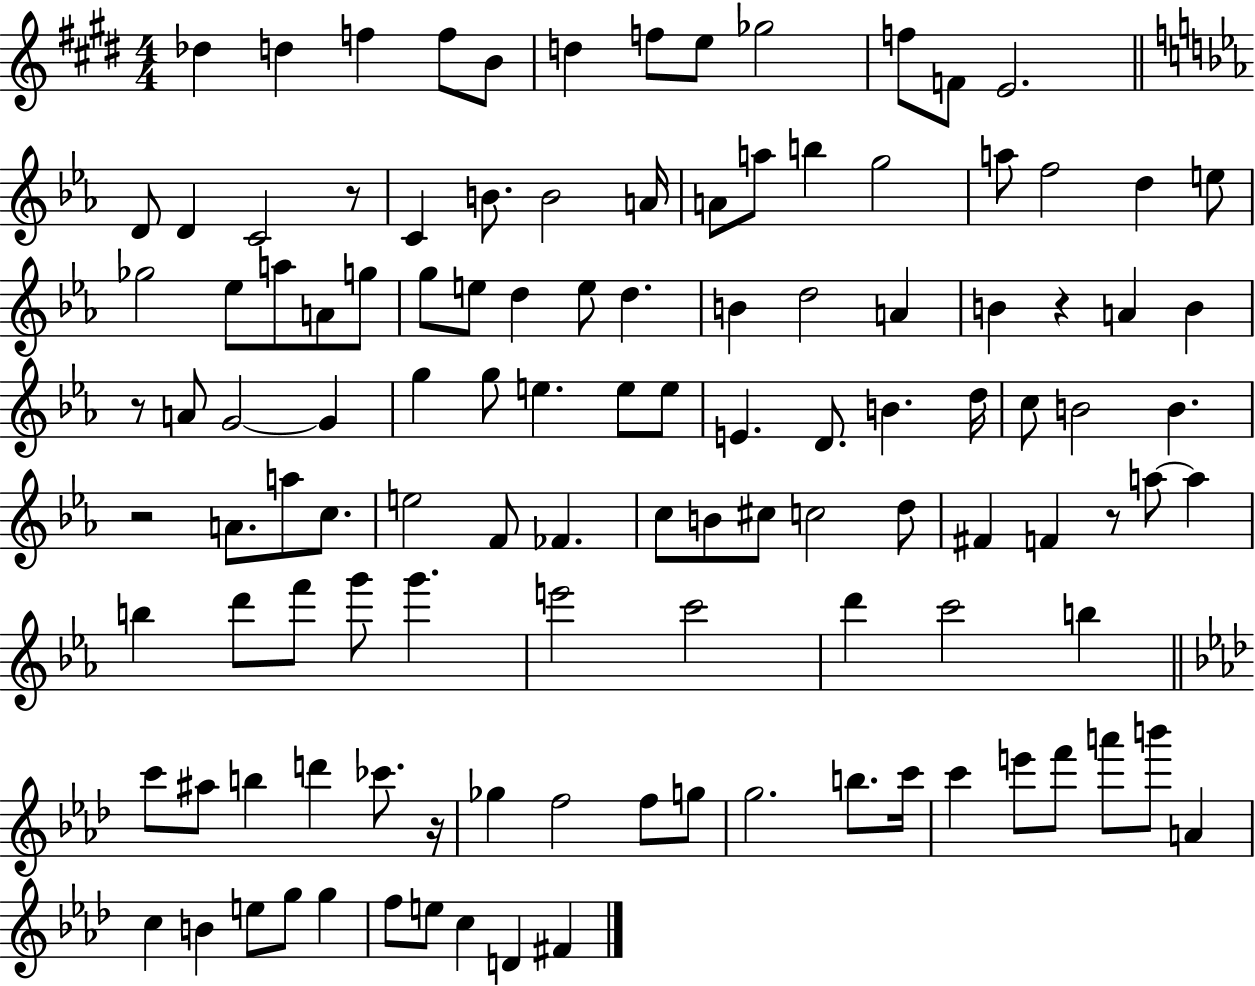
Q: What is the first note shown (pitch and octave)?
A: Db5